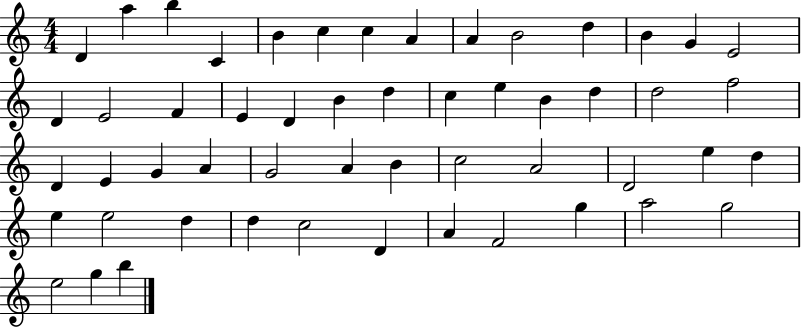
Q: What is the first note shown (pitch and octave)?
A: D4